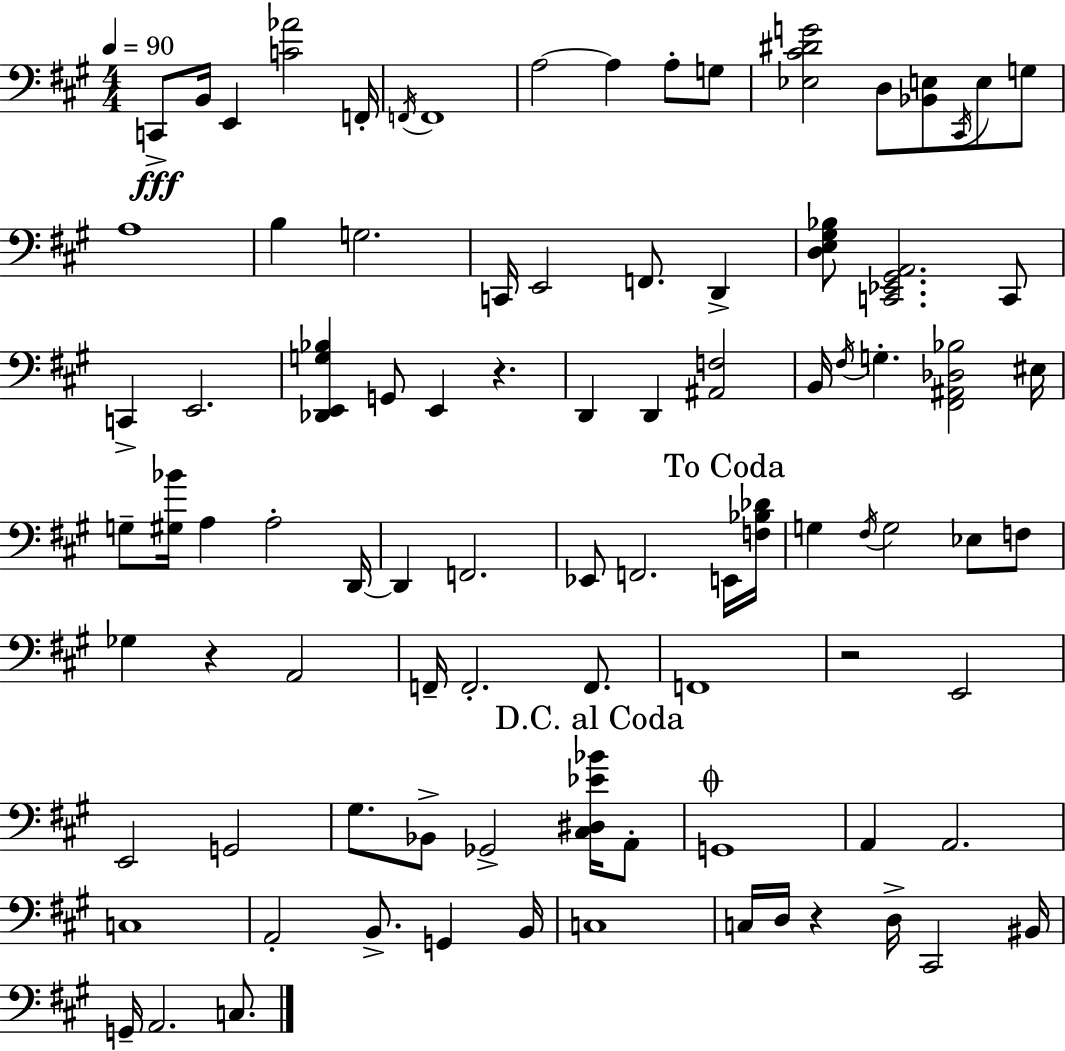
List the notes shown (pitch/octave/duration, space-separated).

C2/e B2/s E2/q [C4,Ab4]/h F2/s {F2/s} F2/w A3/h A3/q A3/e G3/e [Eb3,C#4,D#4,G4]/h D3/e [Bb2,E3]/e {C#2/s} E3/e G3/e A3/w B3/q G3/h. C2/s E2/h F2/e. D2/q [D3,E3,G#3,Bb3]/e [C2,Eb2,G#2,A2]/h. C2/e C2/q E2/h. [Db2,E2,G3,Bb3]/q G2/e E2/q R/q. D2/q D2/q [A#2,F3]/h B2/s {F#3/s} G3/q. [F#2,A#2,Db3,Bb3]/h E#3/s G3/e [G#3,Bb4]/s A3/q A3/h D2/s D2/q F2/h. Eb2/e F2/h. E2/s [F3,Bb3,Db4]/s G3/q {F#3/s} G3/h Eb3/e F3/e Gb3/q R/q A2/h F2/s F2/h. F2/e. F2/w R/h E2/h E2/h G2/h G#3/e. Bb2/e Gb2/h [C#3,D#3,Eb4,Bb4]/s A2/e G2/w A2/q A2/h. C3/w A2/h B2/e. G2/q B2/s C3/w C3/s D3/s R/q D3/s C#2/h B#2/s G2/s A2/h. C3/e.